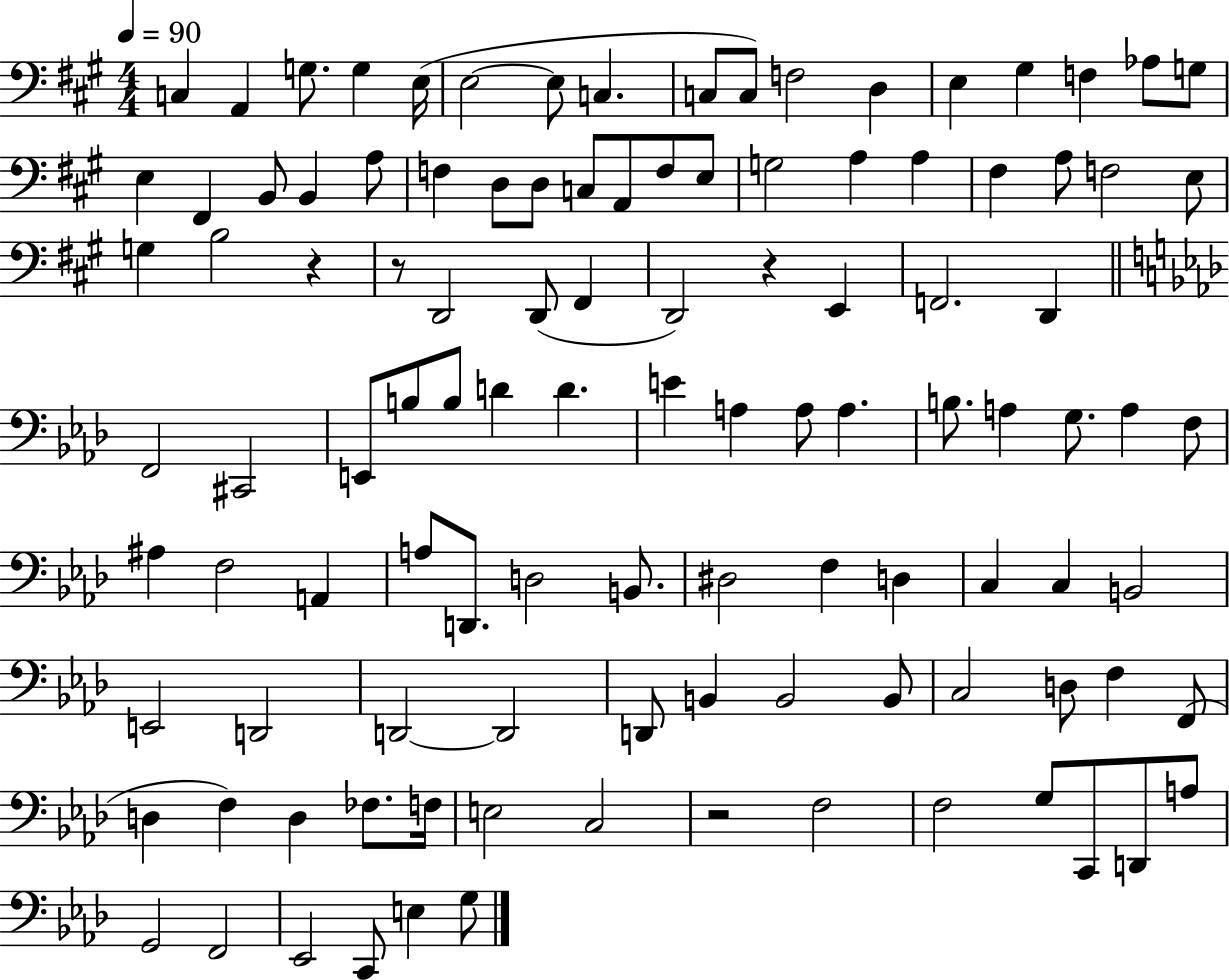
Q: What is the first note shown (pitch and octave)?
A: C3